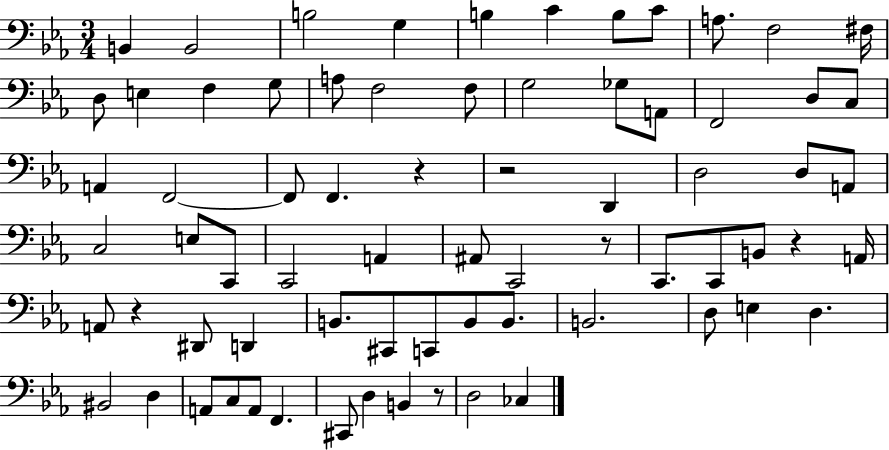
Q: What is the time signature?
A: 3/4